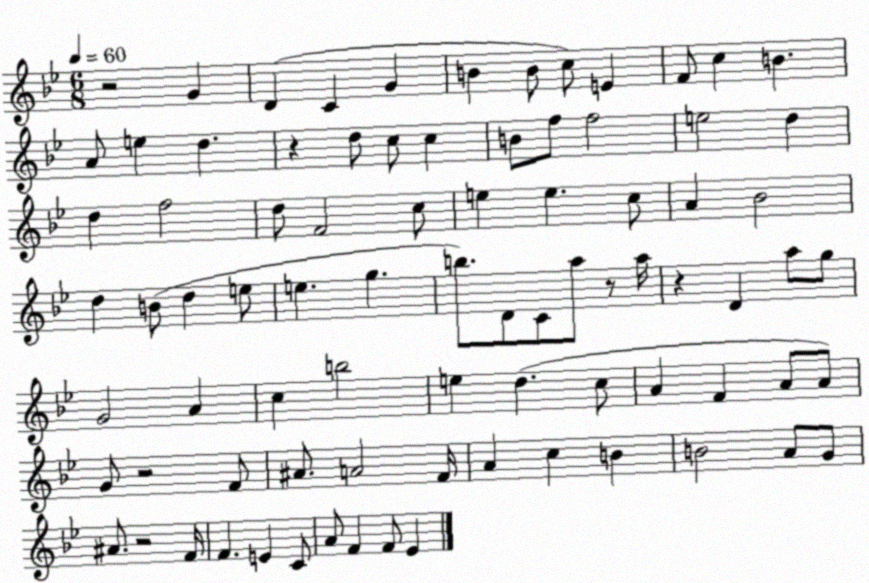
X:1
T:
M:6/8
L:1/8
Q:1/4=60
K:Bb
z4 G2 | (D2 C2 G2 | =B2 =B c) =E2 | F c2 =B3 |
A =e2 d3 | z2 d c c2 | =B f f4 | =e4 d2 |
d2 f4 | d F4 c | =e2 =e3 c | A2 B4 |
d2 (=B d2 =e | =e3 g3 | =b3/2) D C a z a/2 | z2 D2 a g |
G4 A2 | c2 =b4 | =e2 (d3 c | A2 F2 A A) |
G z4 F | ^A3/2 =A4 F/2 | A2 c2 =B2 | =B4 A G |
^A3/2 z4 F/2 | F3 =E2 C | A F2 F E2 |]